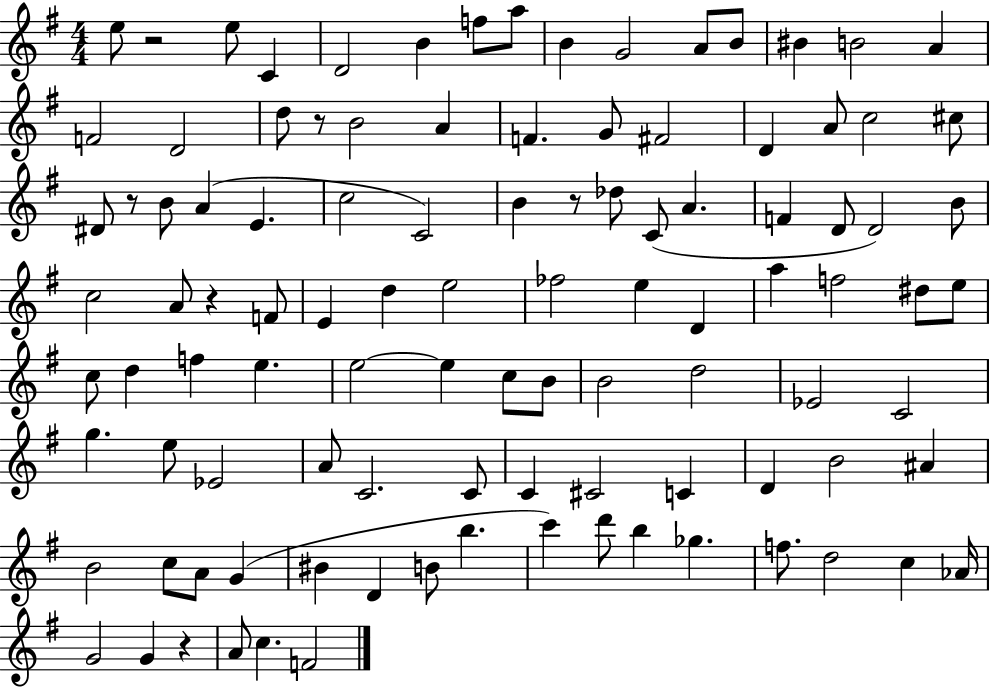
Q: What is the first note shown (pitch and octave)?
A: E5